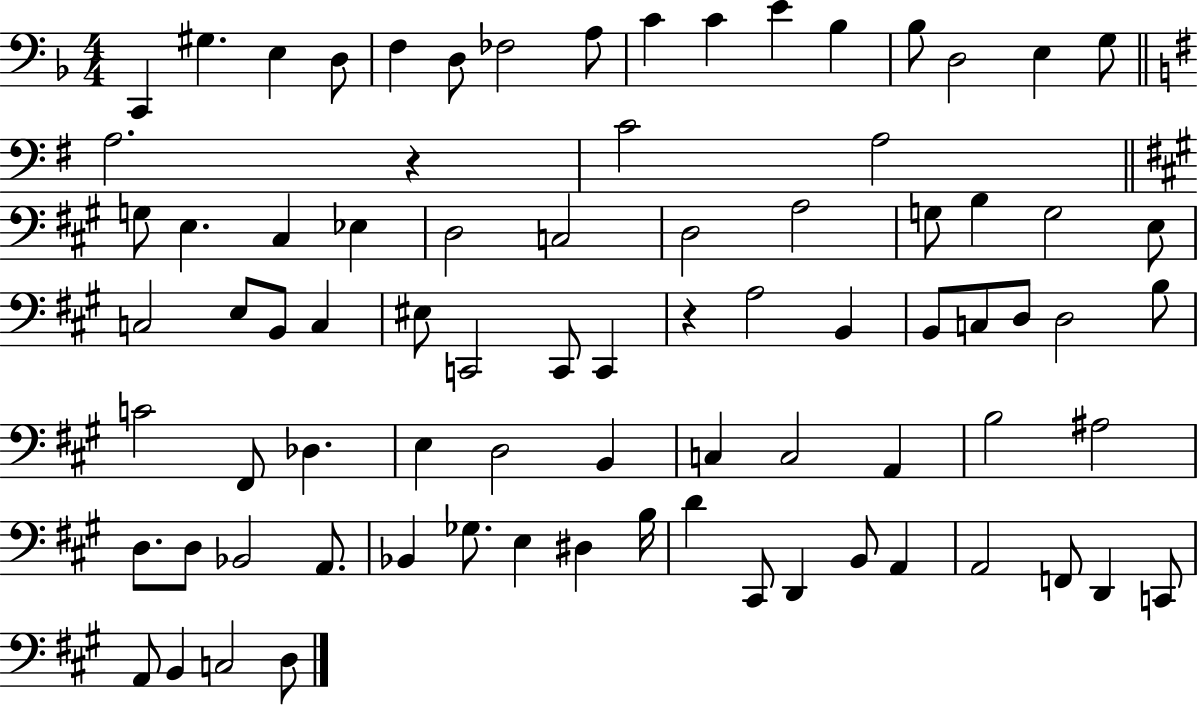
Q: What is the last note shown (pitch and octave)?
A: D3